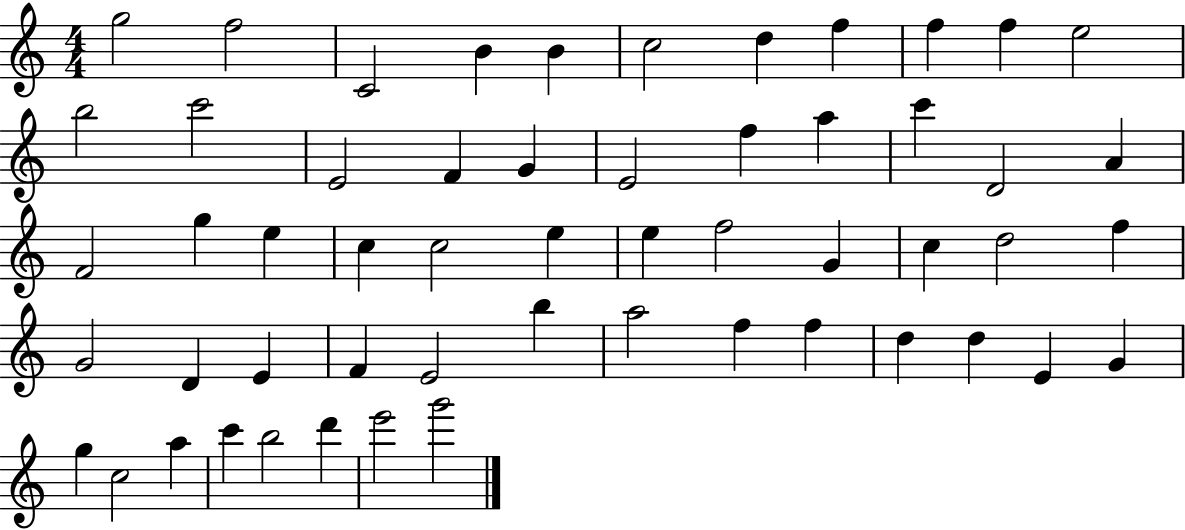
{
  \clef treble
  \numericTimeSignature
  \time 4/4
  \key c \major
  g''2 f''2 | c'2 b'4 b'4 | c''2 d''4 f''4 | f''4 f''4 e''2 | \break b''2 c'''2 | e'2 f'4 g'4 | e'2 f''4 a''4 | c'''4 d'2 a'4 | \break f'2 g''4 e''4 | c''4 c''2 e''4 | e''4 f''2 g'4 | c''4 d''2 f''4 | \break g'2 d'4 e'4 | f'4 e'2 b''4 | a''2 f''4 f''4 | d''4 d''4 e'4 g'4 | \break g''4 c''2 a''4 | c'''4 b''2 d'''4 | e'''2 g'''2 | \bar "|."
}